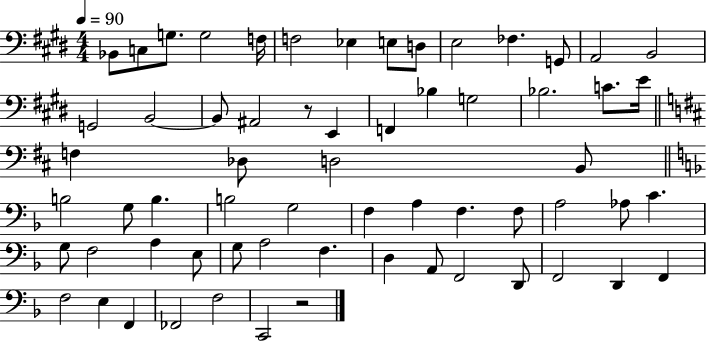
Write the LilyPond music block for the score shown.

{
  \clef bass
  \numericTimeSignature
  \time 4/4
  \key e \major
  \tempo 4 = 90
  bes,8 c8 g8. g2 f16 | f2 ees4 e8 d8 | e2 fes4. g,8 | a,2 b,2 | \break g,2 b,2~ | b,8 ais,2 r8 e,4 | f,4 bes4 g2 | bes2. c'8. e'16 | \break \bar "||" \break \key b \minor f4 des8 d2 b,8 | \bar "||" \break \key f \major b2 g8 b4. | b2 g2 | f4 a4 f4. f8 | a2 aes8 c'4. | \break g8 f2 a4 e8 | g8 a2 f4. | d4 a,8 f,2 d,8 | f,2 d,4 f,4 | \break f2 e4 f,4 | fes,2 f2 | c,2 r2 | \bar "|."
}